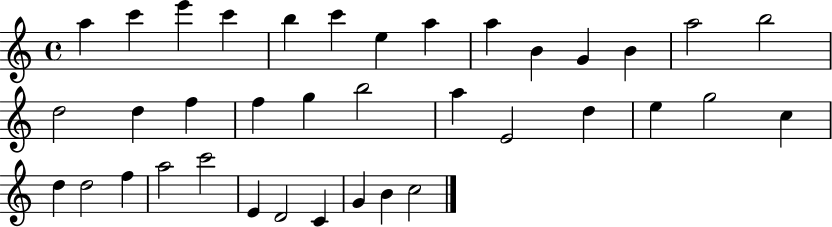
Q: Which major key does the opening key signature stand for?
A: C major